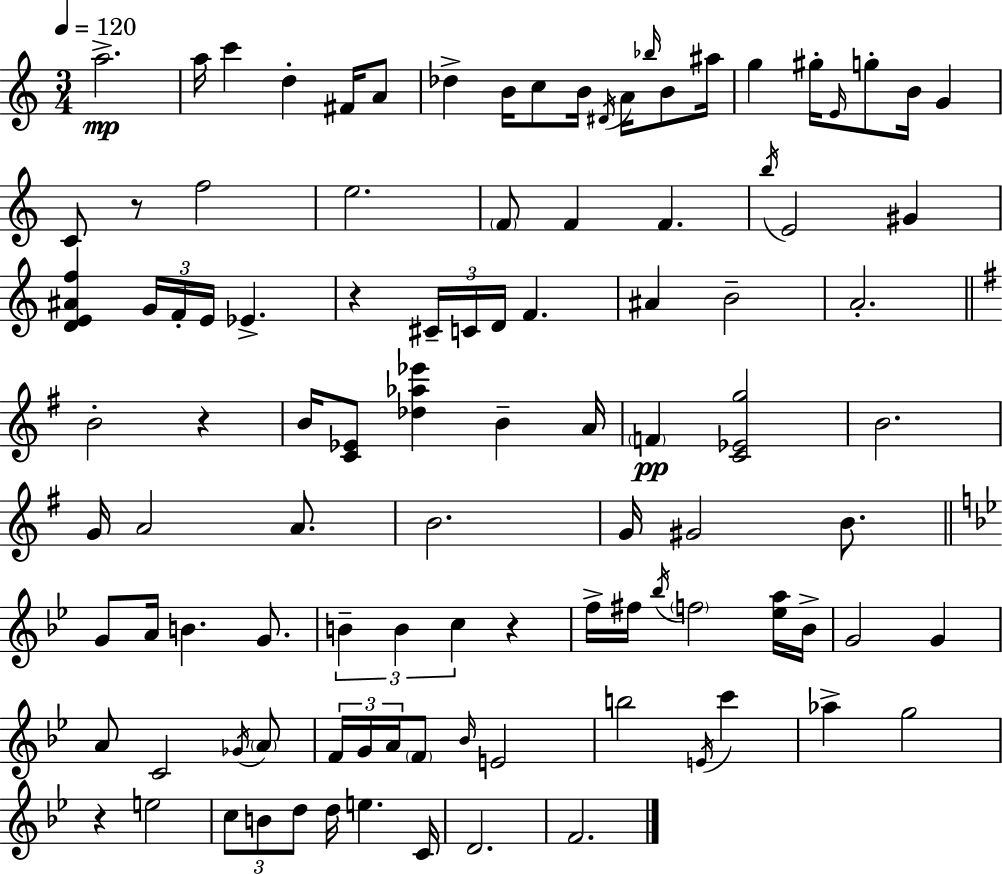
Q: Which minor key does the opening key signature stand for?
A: A minor